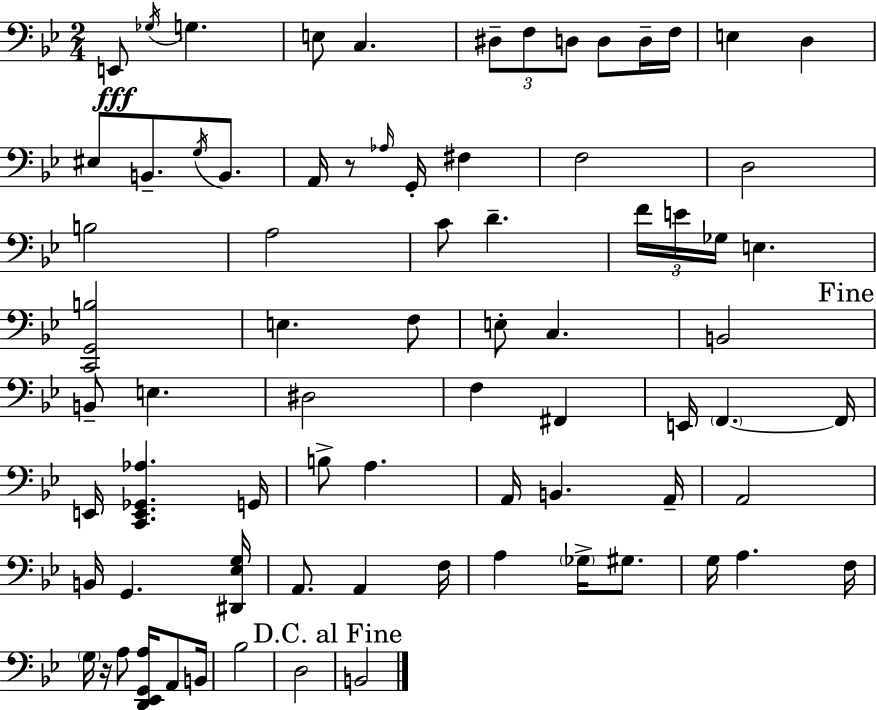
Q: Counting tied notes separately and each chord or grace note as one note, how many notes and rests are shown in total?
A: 76